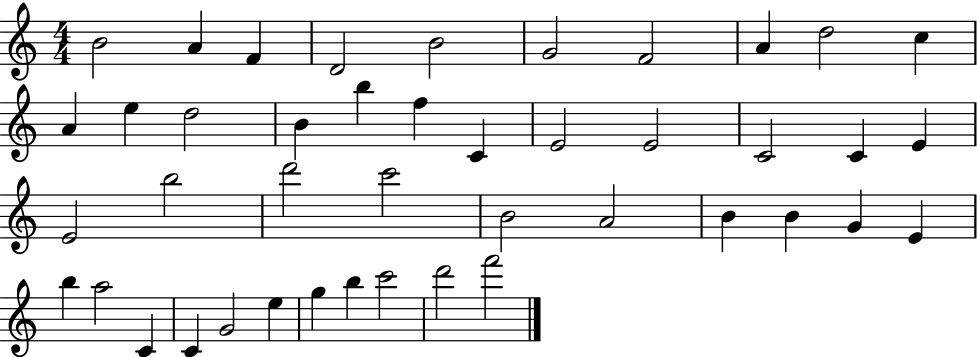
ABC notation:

X:1
T:
M:4/4
L:1/8
K:C
B4 A2 F2 | D4 B4 | G4 F4 | A2 d4 c2 |
A2 e2 d4 | B2 b2 f2 C2 | E4 E4 | C4 C2 E2 |
E4 b4 | d'4 c'4 | B4 A4 | B2 B2 G2 E2 |
b2 a4 C2 | C2 G4 e2 | g2 b2 c'4 | d'4 f'4 |]